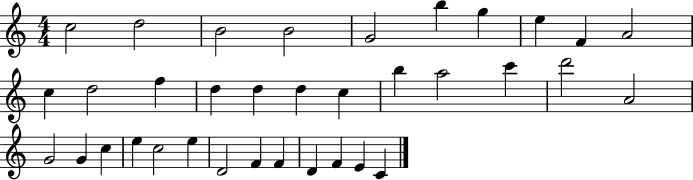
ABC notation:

X:1
T:
M:4/4
L:1/8
K:C
c4 d4 | B4 B4 | G4 b2 g2 | e2 F2 A4 |
c2 d4 f2 | d2 d2 d2 c2 | b2 a4 c'2 | d'4 A4 |
G4 G2 c2 | e2 c4 e2 | D4 F2 F2 | D2 F2 E2 C2 |]